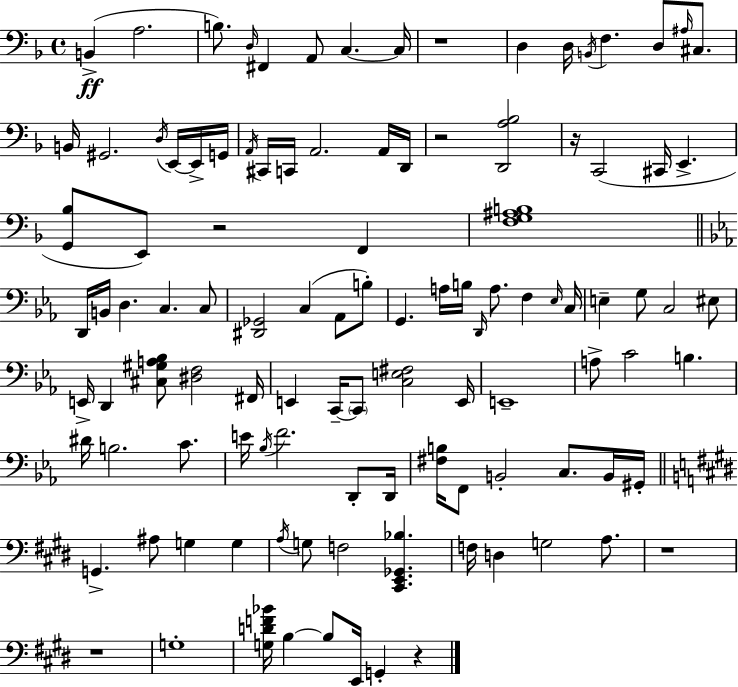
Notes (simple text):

B2/q A3/h. B3/e. {D3/s} F#2/q A2/e C3/q. C3/s R/w D3/q D3/s {B2/s} F3/q. D3/e {A#3/s} C#3/e. B2/s G#2/h. {D3/s} E2/s E2/s G2/s {A2/s} C#2/s C2/s A2/h. A2/s D2/s R/h [D2,A3,Bb3]/h R/s C2/h C#2/s E2/q. [G2,Bb3]/e E2/e R/h F2/q [F3,G3,A#3,B3]/w D2/s B2/s D3/q. C3/q. C3/e [D#2,Gb2]/h C3/q Ab2/e B3/e G2/q. A3/s B3/s {D2/s} A3/e. F3/q {Eb3/s} C3/s E3/q G3/e C3/h E#3/e E2/s D2/q [C#3,G#3,A3,Bb3]/e [D#3,F3]/h F#2/s E2/q C2/s C2/e [C3,E3,F#3]/h E2/s E2/w A3/e C4/h B3/q. D#4/s B3/h. C4/e. E4/s {Bb3/s} F4/h. D2/e D2/s [F#3,B3]/s F2/e B2/h C3/e. B2/s G#2/s G2/q. A#3/e G3/q G3/q {A3/s} G3/e F3/h [C#2,E2,Gb2,Bb3]/q. F3/s D3/q G3/h A3/e. R/w R/w G3/w [G3,D4,F4,Bb4]/s B3/q B3/e E2/s G2/q R/q